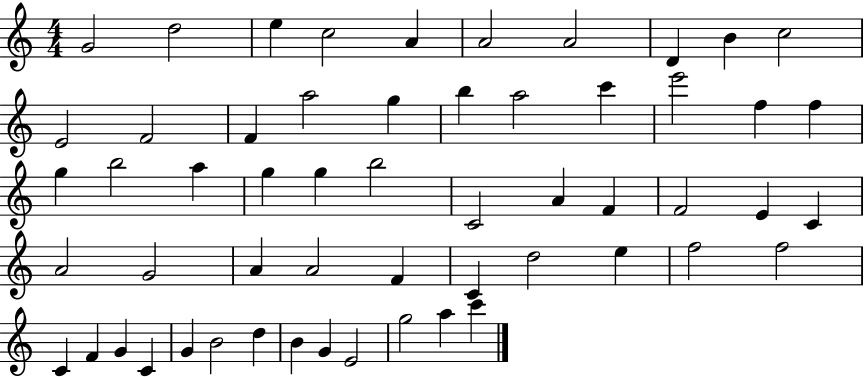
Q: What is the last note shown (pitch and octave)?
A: C6